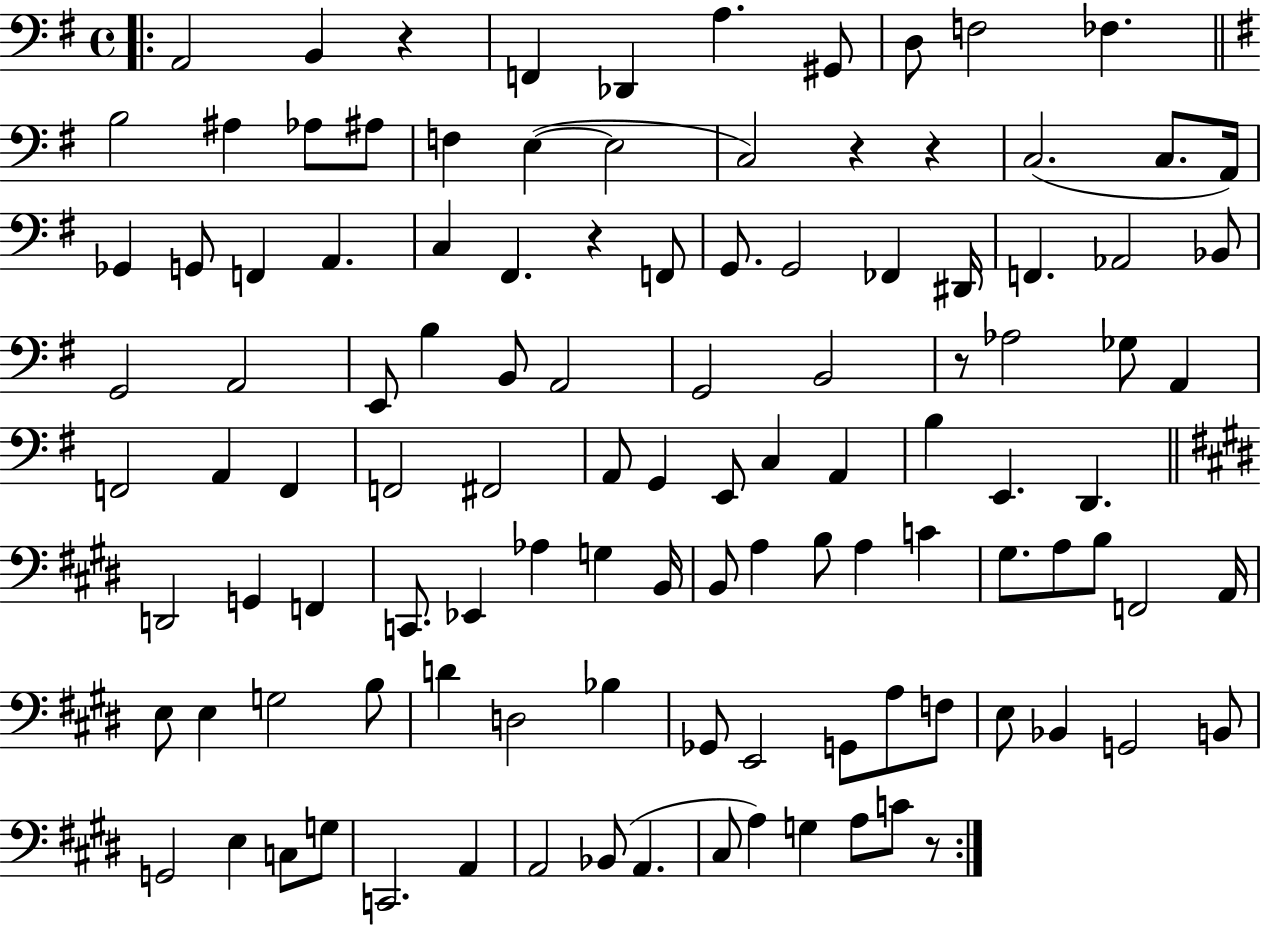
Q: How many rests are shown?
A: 6